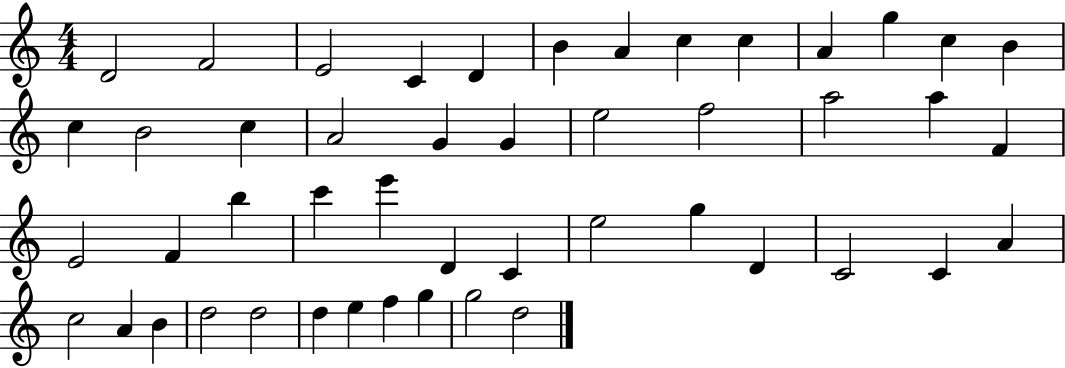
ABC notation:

X:1
T:
M:4/4
L:1/8
K:C
D4 F4 | E4 C2 D2 | B2 A2 c2 c2 | A2 g2 c2 B2 |
c2 B4 c2 | A4 G2 G2 | e4 f4 | a4 a2 F2 |
E4 F2 b2 | c'2 e'2 D2 C2 | e4 g2 D2 | C4 C2 A2 |
c4 A2 B2 | d4 d4 | d2 e2 f2 g2 | g4 d4 |]